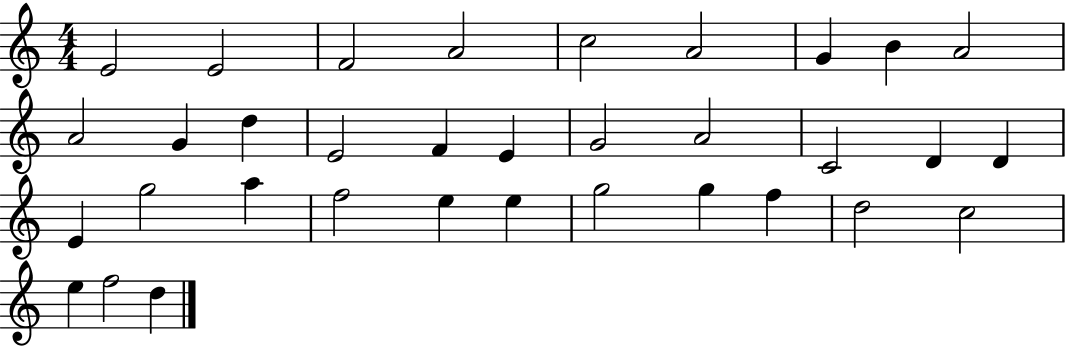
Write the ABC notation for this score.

X:1
T:
M:4/4
L:1/8
K:C
E4 E4 | F4 A4 | c4 A4 | G2 B2 A4 |
A4 G2 d2 | E4 F2 E2 | G4 A4 | C4 D2 D2 |
E2 g4 a2 | f4 e2 e2 | g4 g2 f2 | d4 c4 |
e2 f4 d2 |]